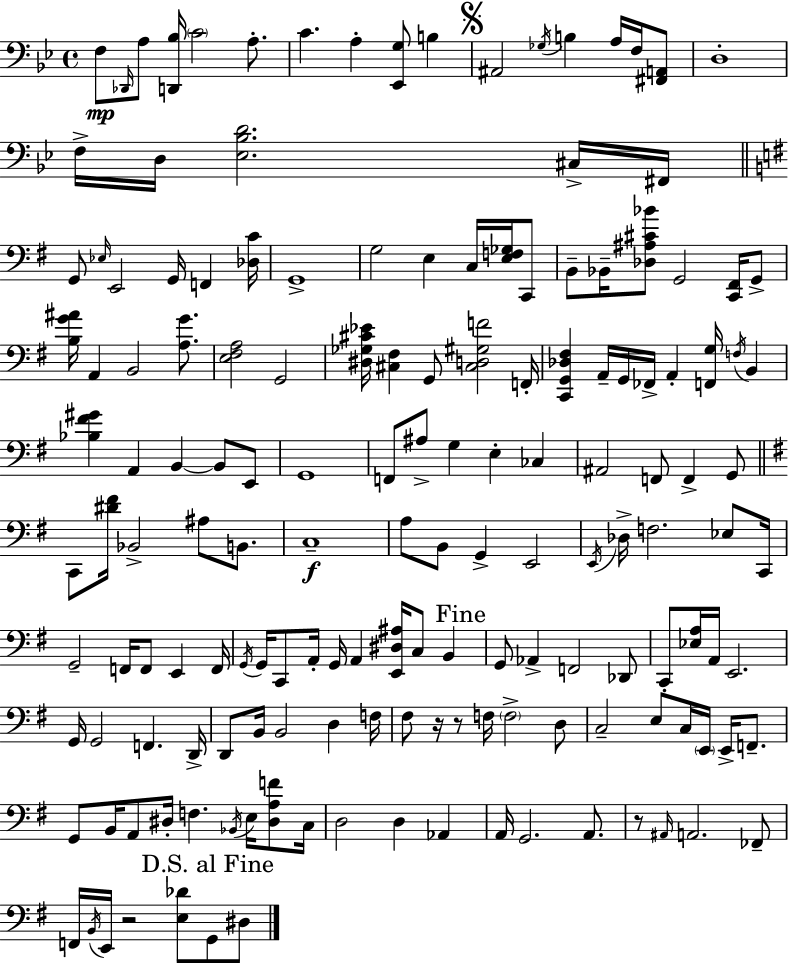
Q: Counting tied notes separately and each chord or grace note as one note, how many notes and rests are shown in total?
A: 158